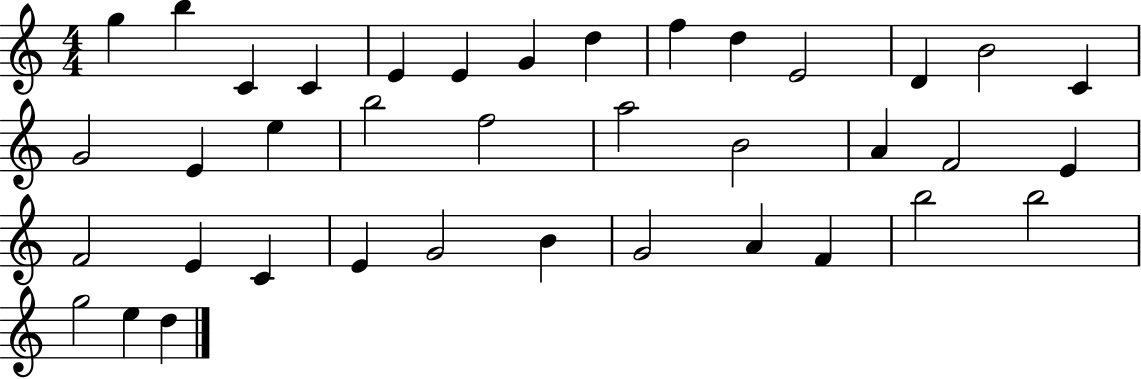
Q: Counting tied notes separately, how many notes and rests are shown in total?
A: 38